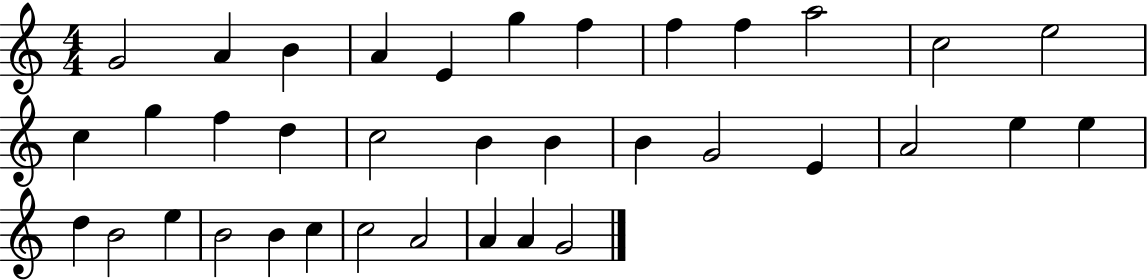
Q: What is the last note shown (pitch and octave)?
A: G4